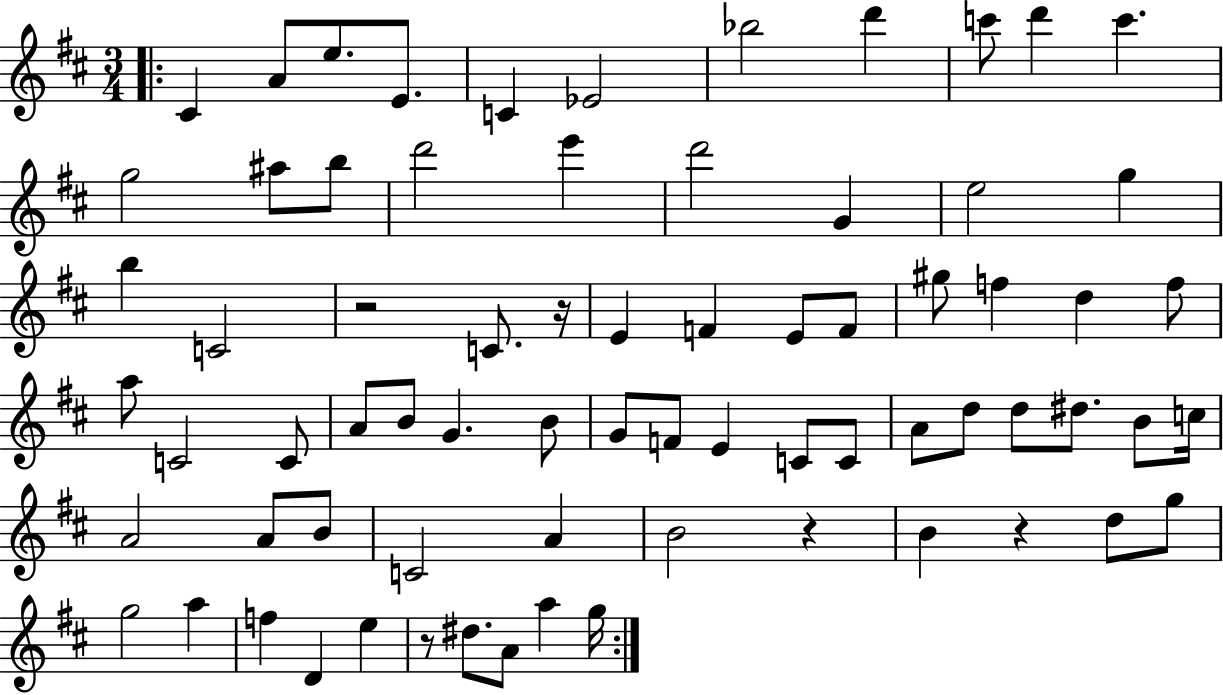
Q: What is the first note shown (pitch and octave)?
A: C#4